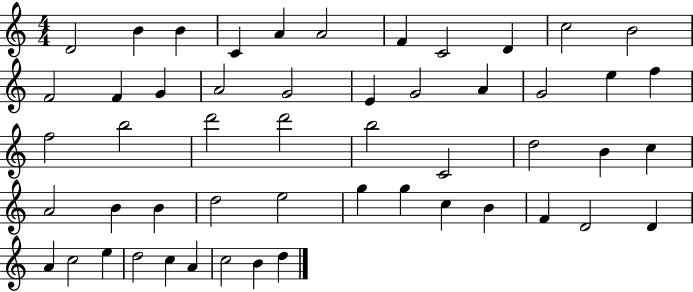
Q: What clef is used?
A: treble